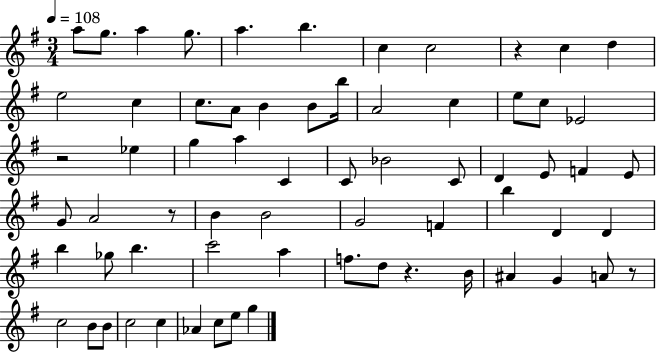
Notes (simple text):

A5/e G5/e. A5/q G5/e. A5/q. B5/q. C5/q C5/h R/q C5/q D5/q E5/h C5/q C5/e. A4/e B4/q B4/e B5/s A4/h C5/q E5/e C5/e Eb4/h R/h Eb5/q G5/q A5/q C4/q C4/e Bb4/h C4/e D4/q E4/e F4/q E4/e G4/e A4/h R/e B4/q B4/h G4/h F4/q B5/q D4/q D4/q B5/q Gb5/e B5/q. C6/h A5/q F5/e. D5/e R/q. B4/s A#4/q G4/q A4/e R/e C5/h B4/e B4/e C5/h C5/q Ab4/q C5/e E5/e G5/q